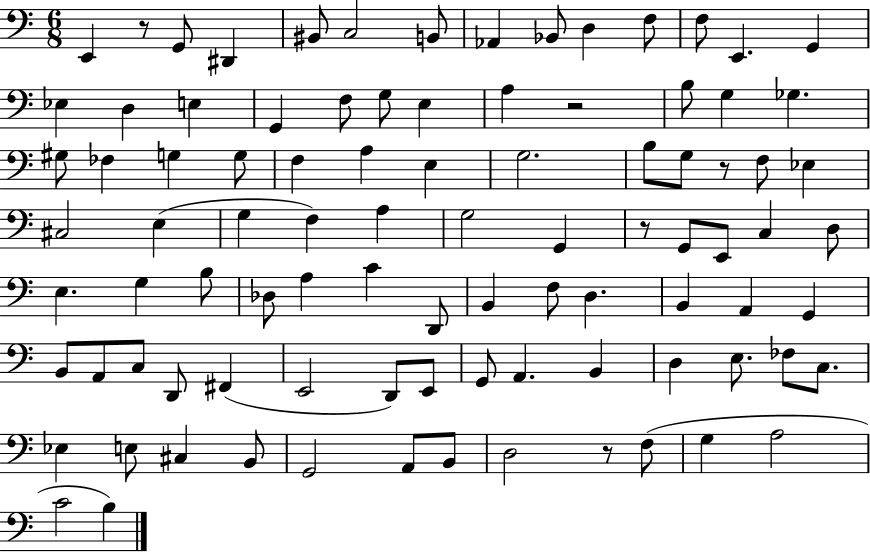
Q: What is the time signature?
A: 6/8